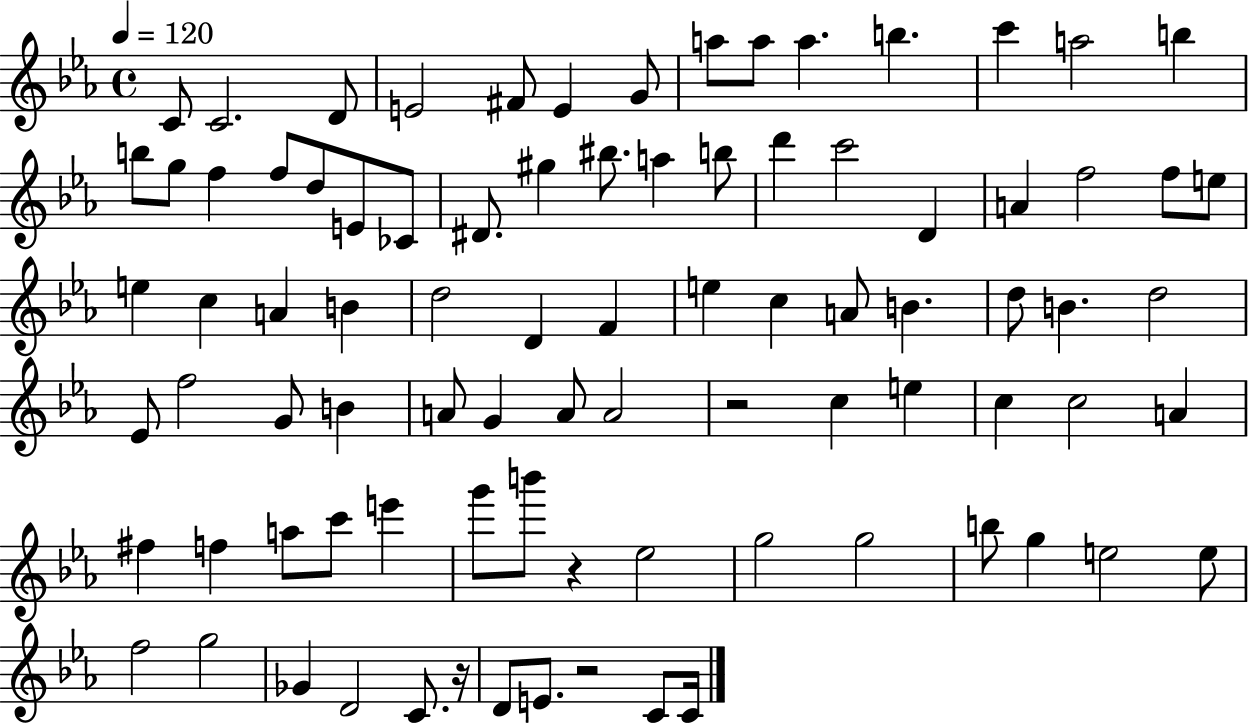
C4/e C4/h. D4/e E4/h F#4/e E4/q G4/e A5/e A5/e A5/q. B5/q. C6/q A5/h B5/q B5/e G5/e F5/q F5/e D5/e E4/e Cb4/e D#4/e. G#5/q B#5/e. A5/q B5/e D6/q C6/h D4/q A4/q F5/h F5/e E5/e E5/q C5/q A4/q B4/q D5/h D4/q F4/q E5/q C5/q A4/e B4/q. D5/e B4/q. D5/h Eb4/e F5/h G4/e B4/q A4/e G4/q A4/e A4/h R/h C5/q E5/q C5/q C5/h A4/q F#5/q F5/q A5/e C6/e E6/q G6/e B6/e R/q Eb5/h G5/h G5/h B5/e G5/q E5/h E5/e F5/h G5/h Gb4/q D4/h C4/e. R/s D4/e E4/e. R/h C4/e C4/s